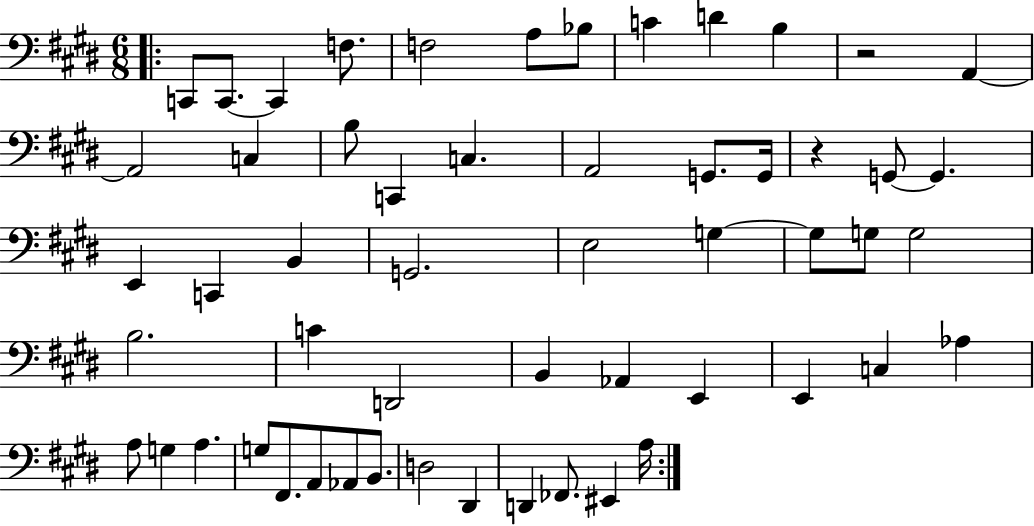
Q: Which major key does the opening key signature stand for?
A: E major